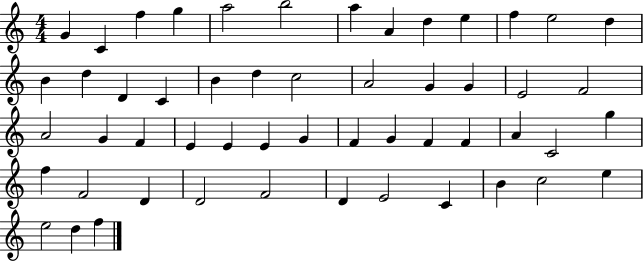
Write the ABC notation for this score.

X:1
T:
M:4/4
L:1/8
K:C
G2 C2 f2 g2 | a4 b4 | a2 A2 d2 e2 | f2 e4 d2 |
B2 d2 D2 C2 | B2 d2 c4 | A4 G2 G2 | E4 F4 |
A4 G2 F2 | E2 E2 E2 G2 | F2 G2 F2 F2 | A2 C4 g2 |
f2 F4 D2 | D4 F4 | D2 E4 C2 | B2 c4 e2 |
e4 d2 f2 |]